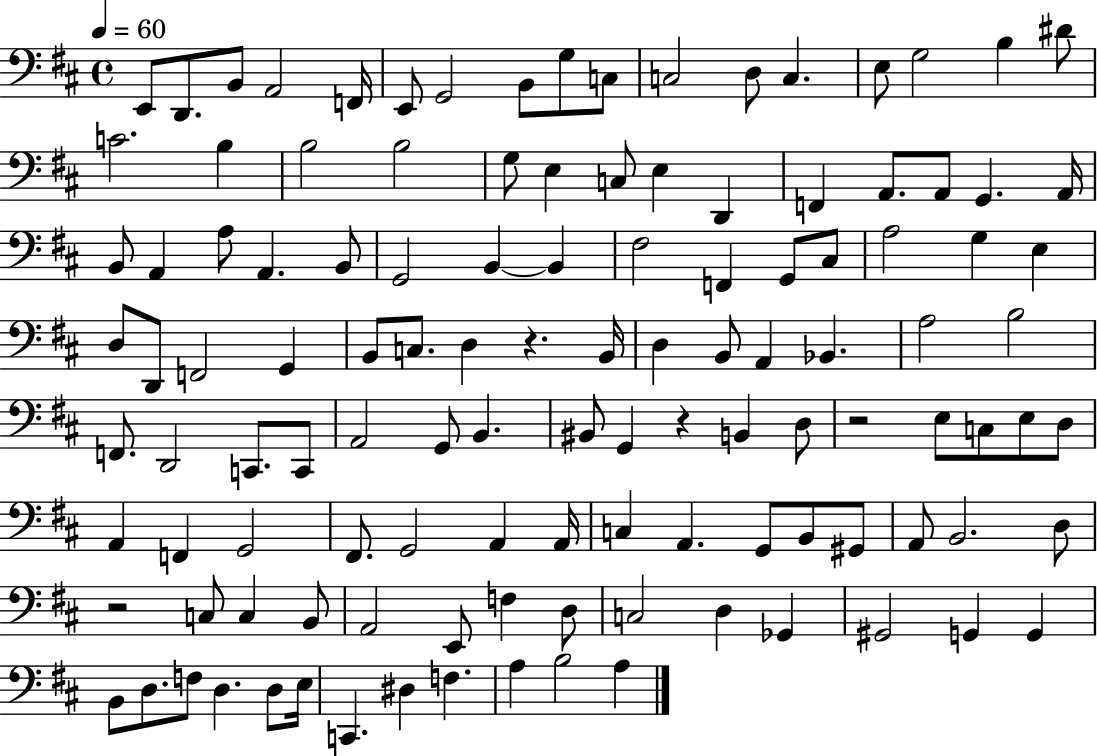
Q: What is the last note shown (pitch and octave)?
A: A3